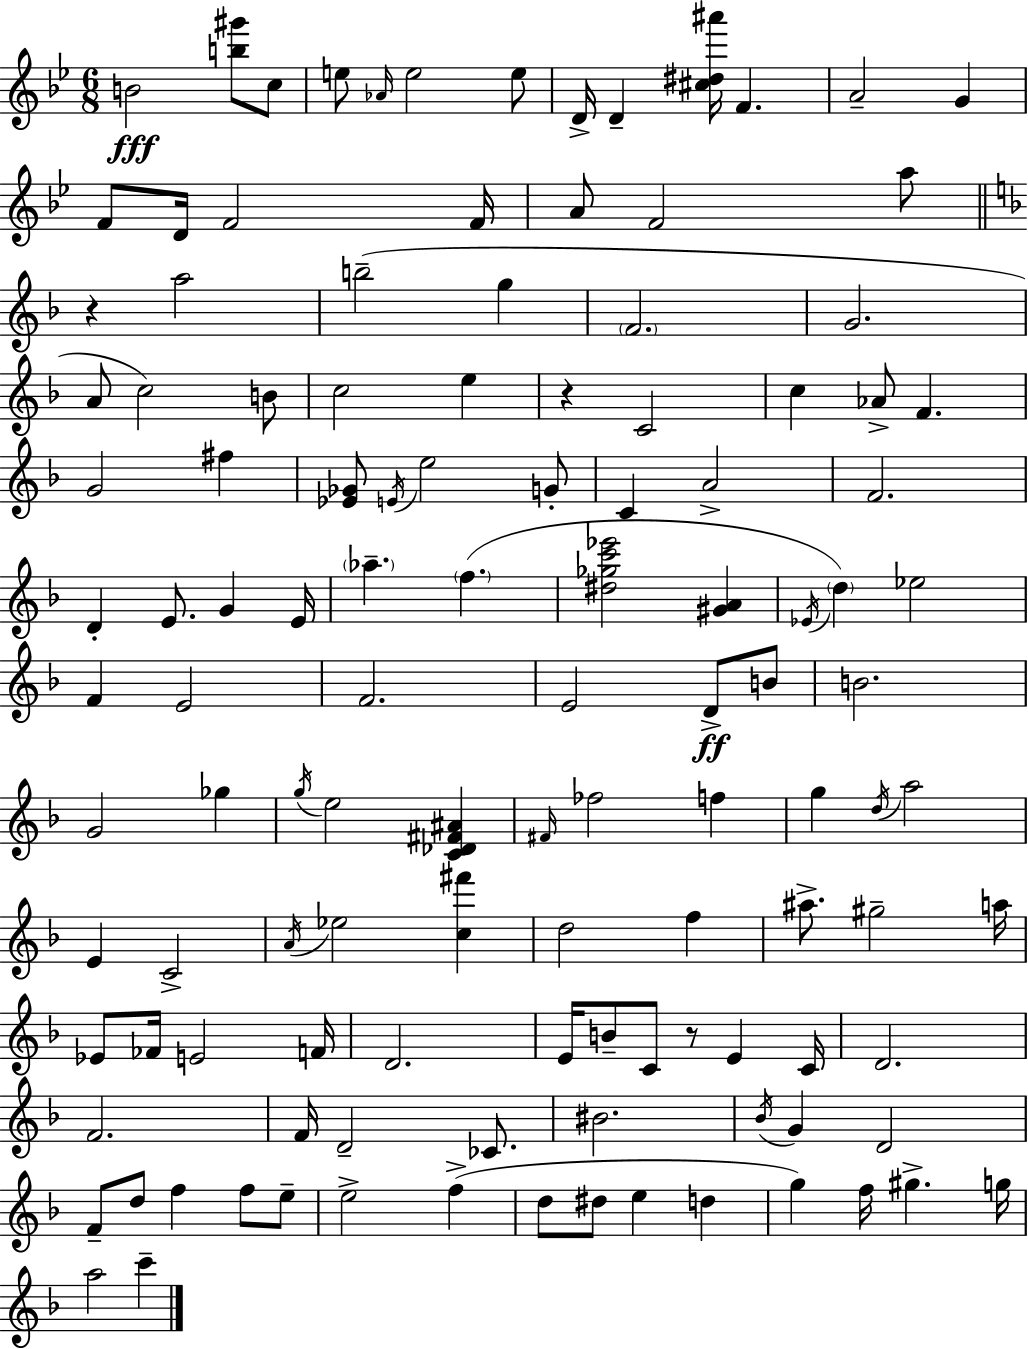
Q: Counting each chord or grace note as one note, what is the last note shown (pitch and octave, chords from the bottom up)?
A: C6